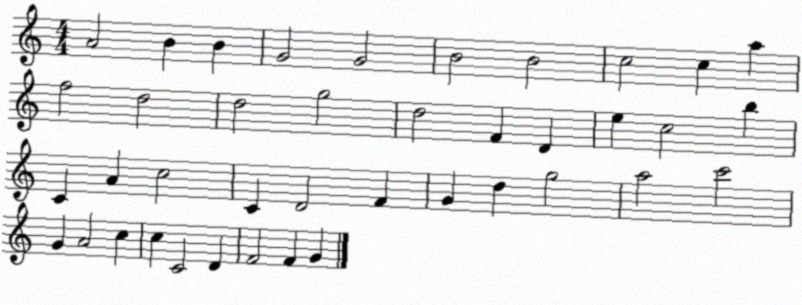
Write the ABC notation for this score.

X:1
T:
M:4/4
L:1/8
K:C
A4 B2 B2 | G4 G4 | B4 B4 | c4 c2 a2 |
f4 d4 | d4 g4 | d4 F2 D2 | e2 c4 b2 |
C2 A2 c4 | C2 D4 F2 | G2 d2 g4 | a4 c'4 |
G2 A4 c2 | c2 C4 D2 | F4 F2 G2 |]